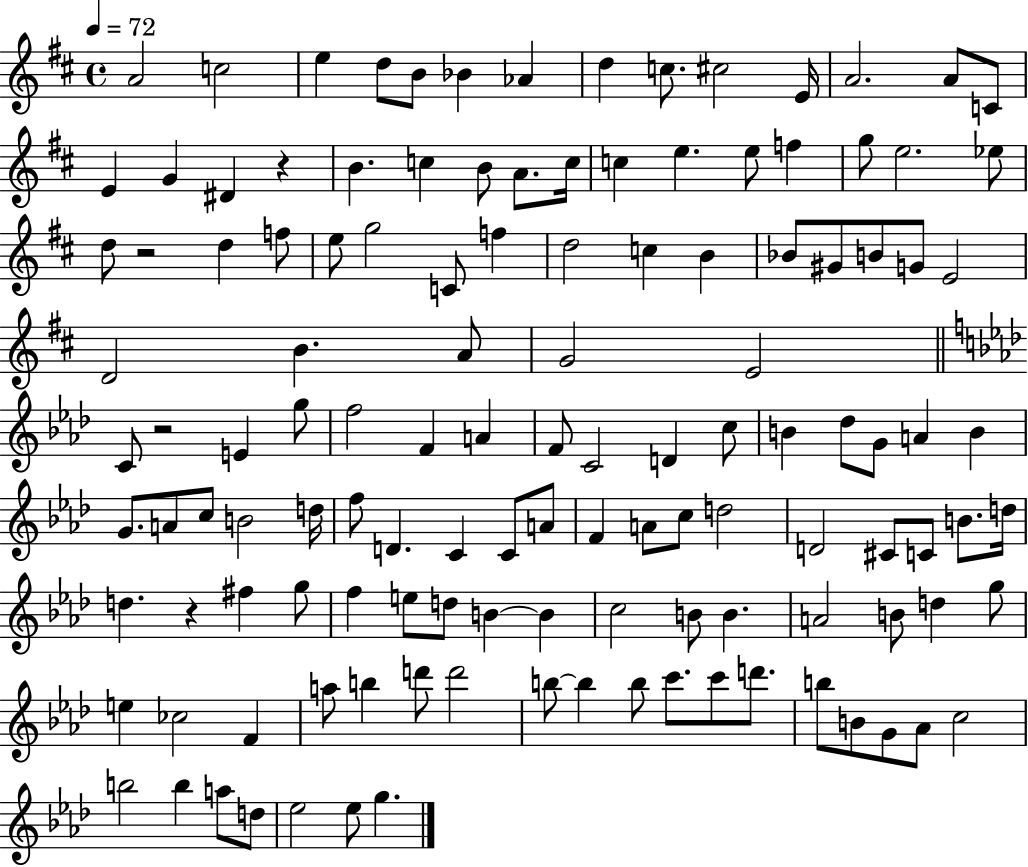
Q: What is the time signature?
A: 4/4